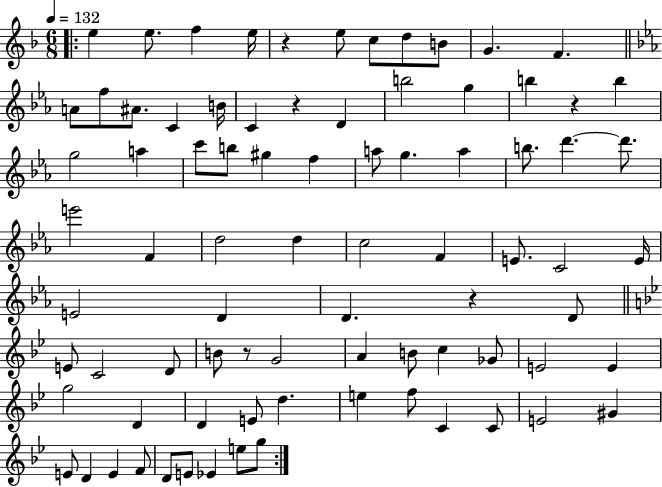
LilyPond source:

{
  \clef treble
  \numericTimeSignature
  \time 6/8
  \key f \major
  \tempo 4 = 132
  \repeat volta 2 { \bar ".|:" e''4 e''8. f''4 e''16 | r4 e''8 c''8 d''8 b'8 | g'4. f'4. | \bar "||" \break \key c \minor a'8 f''8 ais'8. c'4 b'16 | c'4 r4 d'4 | b''2 g''4 | b''4 r4 b''4 | \break g''2 a''4 | c'''8 b''8 gis''4 f''4 | a''8 g''4. a''4 | b''8. d'''4.~ d'''8. | \break e'''2 f'4 | d''2 d''4 | c''2 f'4 | e'8. c'2 e'16 | \break e'2 d'4 | d'4. r4 d'8 | \bar "||" \break \key g \minor e'8 c'2 d'8 | b'8 r8 g'2 | a'4 b'8 c''4 ges'8 | e'2 e'4 | \break g''2 d'4 | d'4 e'8 d''4. | e''4 f''8 c'4 c'8 | e'2 gis'4 | \break e'8 d'4 e'4 f'8 | d'8 e'8 ees'4 e''8 g''8 | }
}